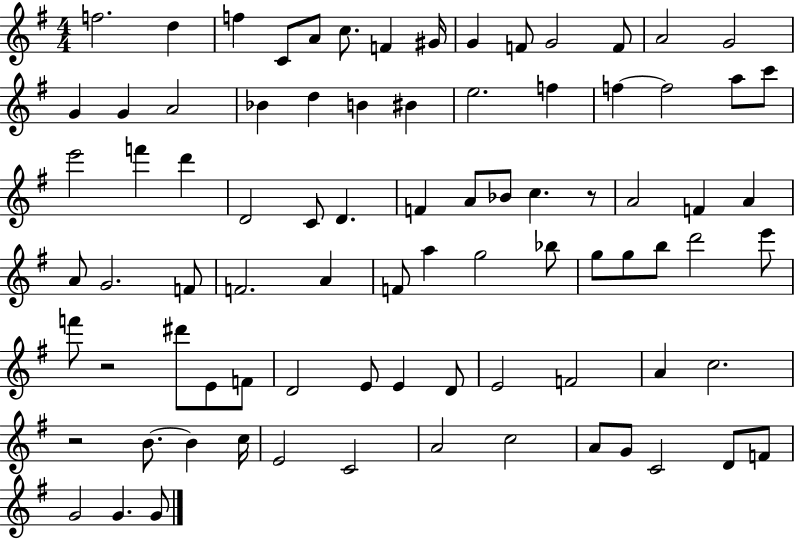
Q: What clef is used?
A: treble